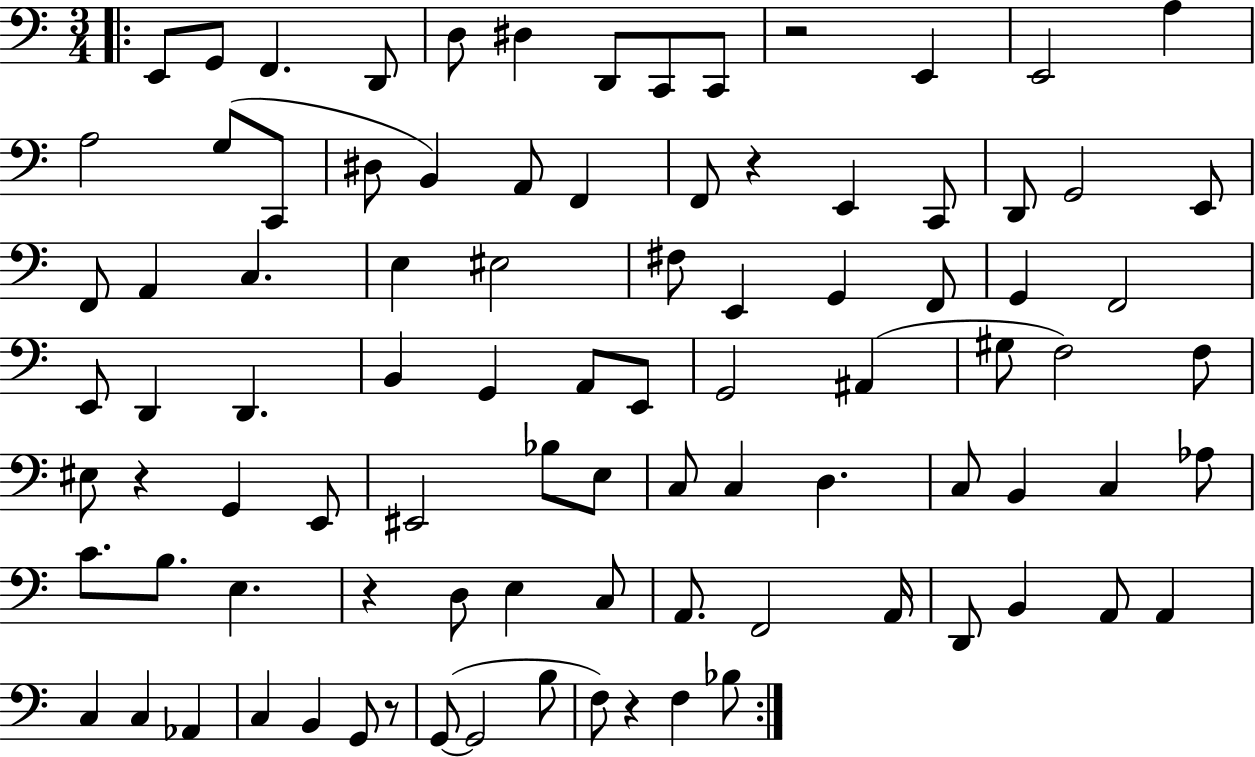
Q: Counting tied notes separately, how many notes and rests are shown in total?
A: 92